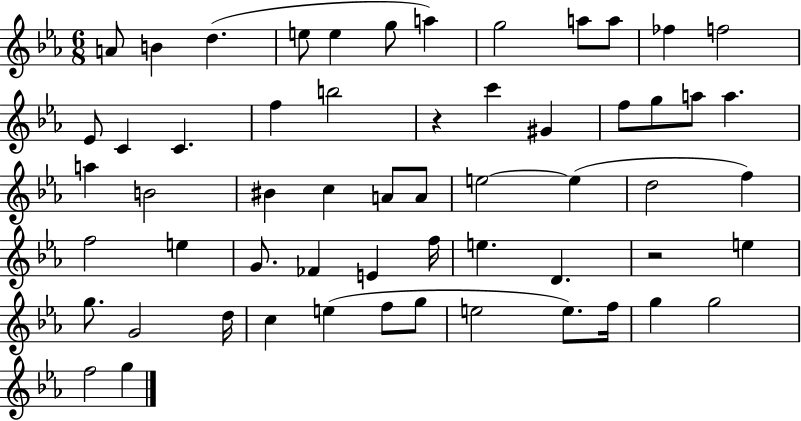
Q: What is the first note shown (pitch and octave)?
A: A4